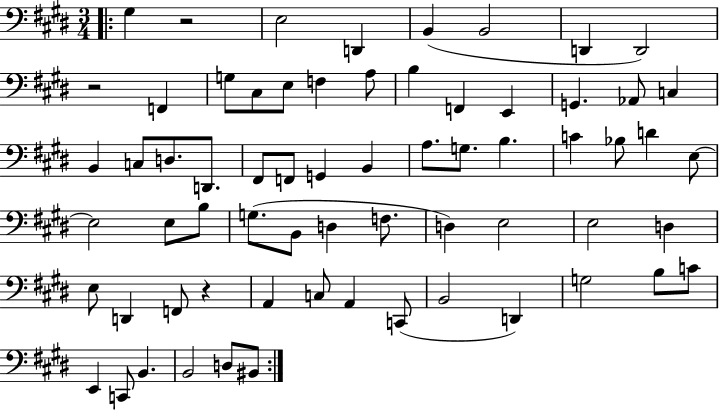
G#3/q R/h E3/h D2/q B2/q B2/h D2/q D2/h R/h F2/q G3/e C#3/e E3/e F3/q A3/e B3/q F2/q E2/q G2/q. Ab2/e C3/q B2/q C3/e D3/e. D2/e. F#2/e F2/e G2/q B2/q A3/e. G3/e. B3/q. C4/q Bb3/e D4/q E3/e E3/h E3/e B3/e G3/e. B2/e D3/q F3/e. D3/q E3/h E3/h D3/q E3/e D2/q F2/e R/q A2/q C3/e A2/q C2/e B2/h D2/q G3/h B3/e C4/e E2/q C2/e B2/q. B2/h D3/e B#2/e